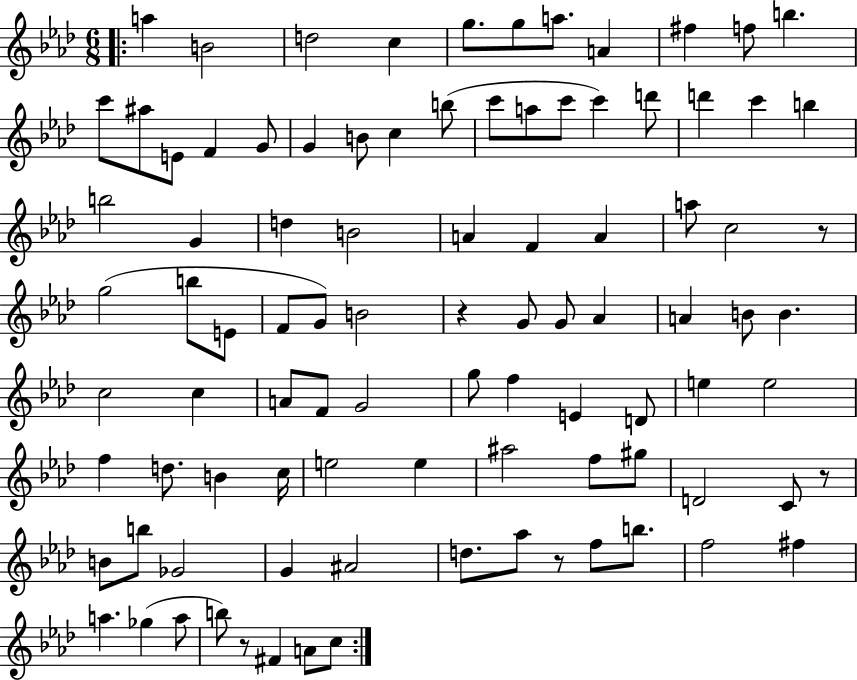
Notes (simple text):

A5/q B4/h D5/h C5/q G5/e. G5/e A5/e. A4/q F#5/q F5/e B5/q. C6/e A#5/e E4/e F4/q G4/e G4/q B4/e C5/q B5/e C6/e A5/e C6/e C6/q D6/e D6/q C6/q B5/q B5/h G4/q D5/q B4/h A4/q F4/q A4/q A5/e C5/h R/e G5/h B5/e E4/e F4/e G4/e B4/h R/q G4/e G4/e Ab4/q A4/q B4/e B4/q. C5/h C5/q A4/e F4/e G4/h G5/e F5/q E4/q D4/e E5/q E5/h F5/q D5/e. B4/q C5/s E5/h E5/q A#5/h F5/e G#5/e D4/h C4/e R/e B4/e B5/e Gb4/h G4/q A#4/h D5/e. Ab5/e R/e F5/e B5/e. F5/h F#5/q A5/q. Gb5/q A5/e B5/e R/e F#4/q A4/e C5/e